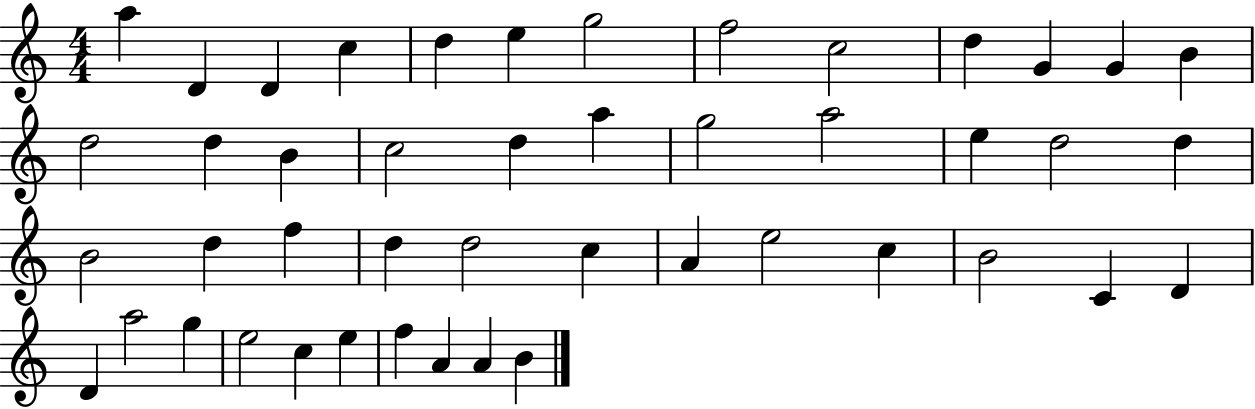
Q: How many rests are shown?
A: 0